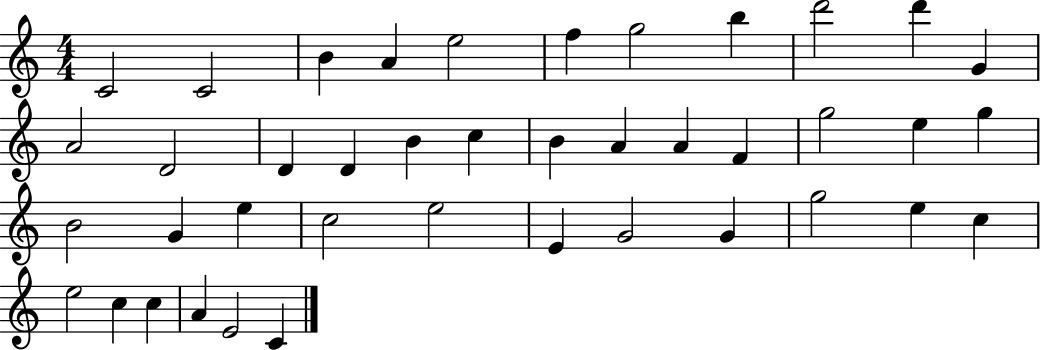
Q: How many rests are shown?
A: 0